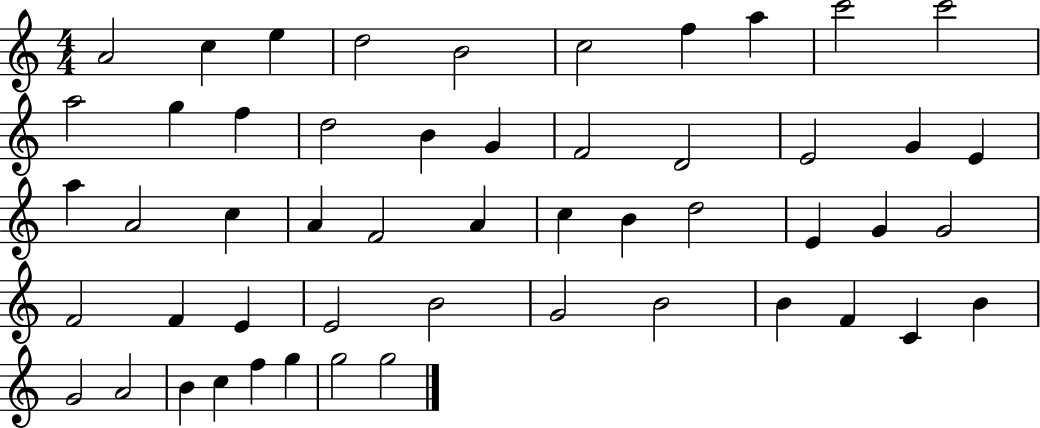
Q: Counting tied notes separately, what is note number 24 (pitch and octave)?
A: C5